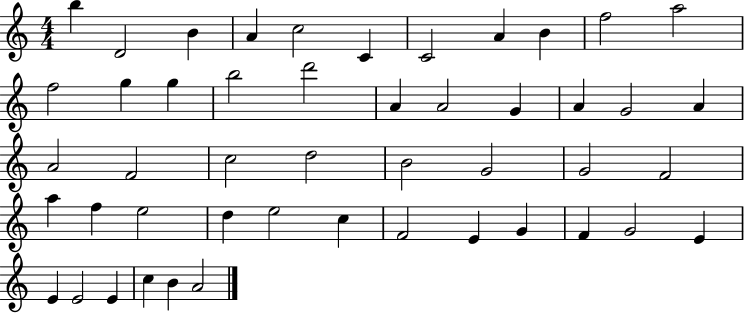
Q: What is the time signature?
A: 4/4